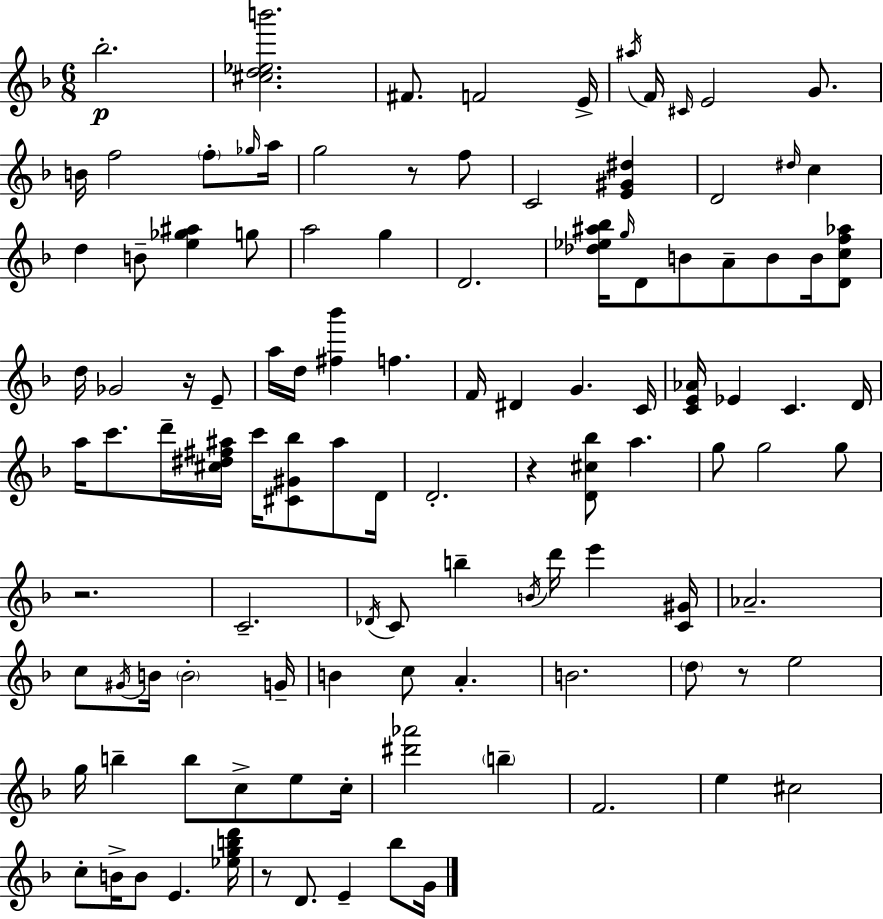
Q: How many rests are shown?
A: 6